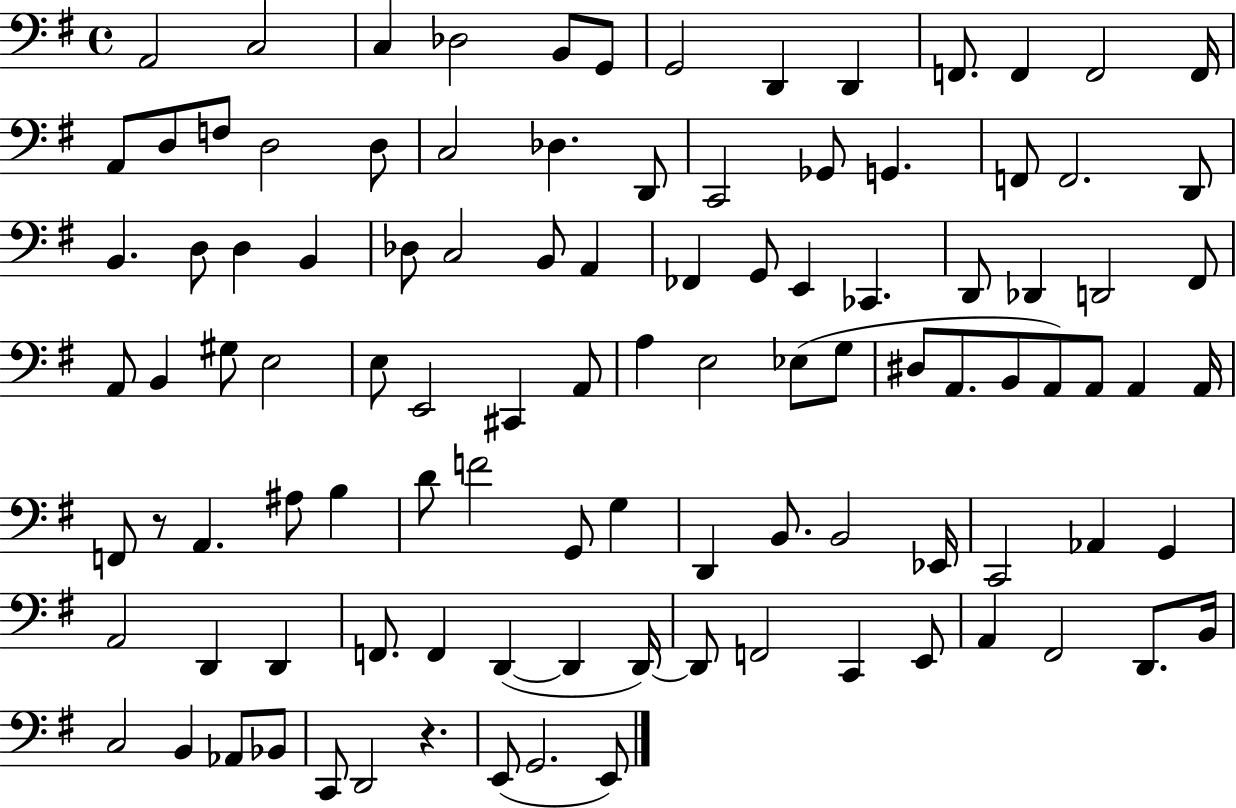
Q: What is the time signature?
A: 4/4